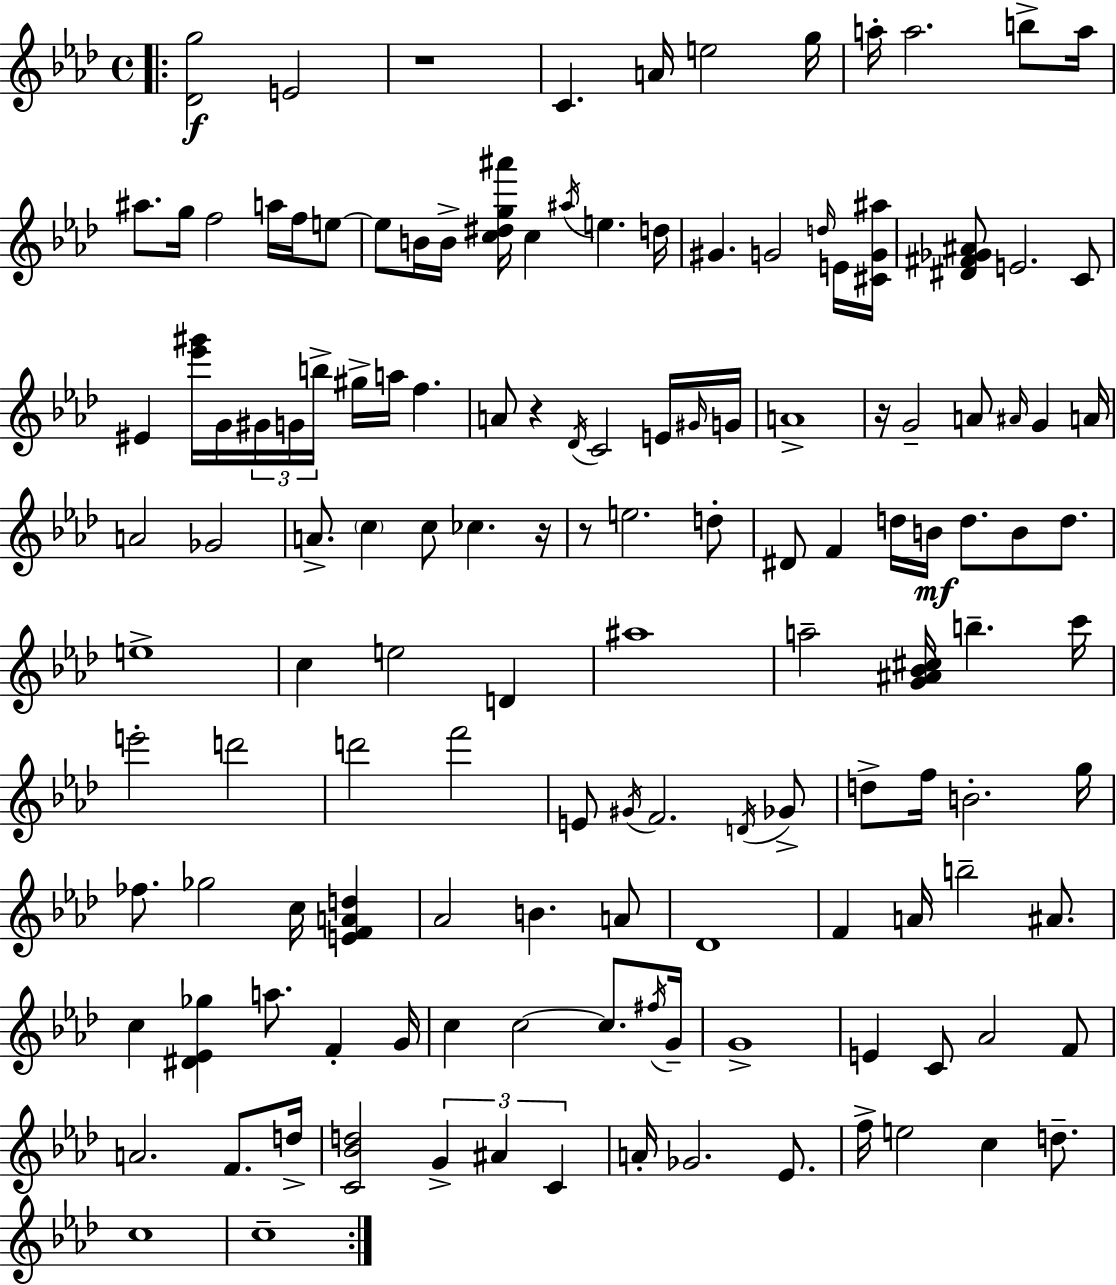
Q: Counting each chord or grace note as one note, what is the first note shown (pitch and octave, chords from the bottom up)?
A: [Db4,G5]